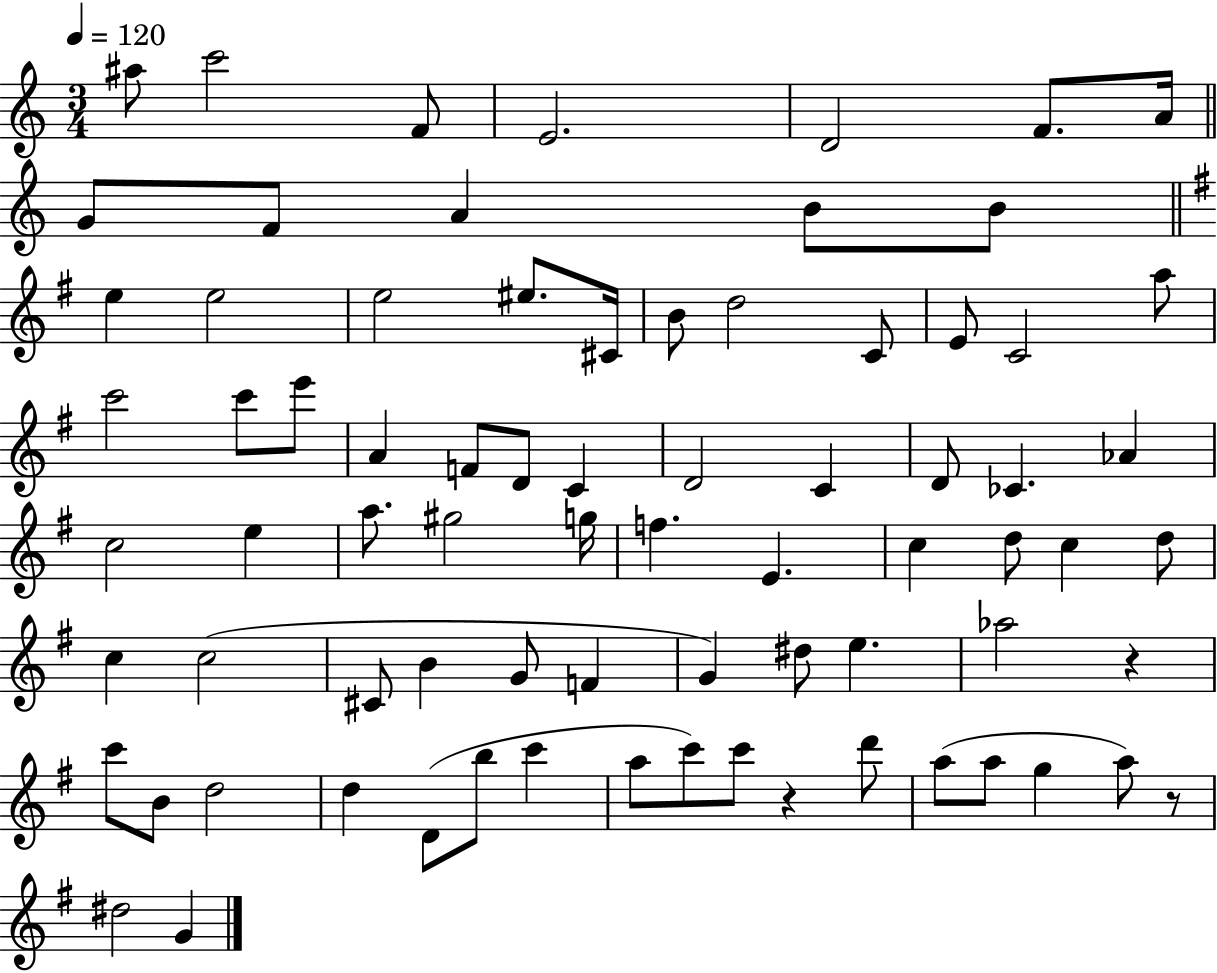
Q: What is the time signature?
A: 3/4